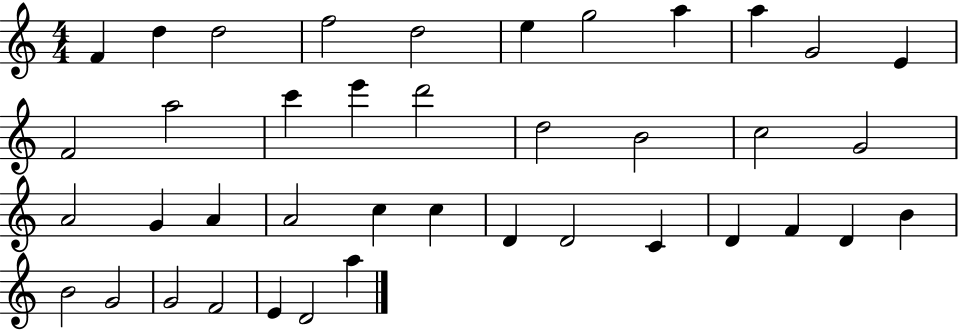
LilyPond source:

{
  \clef treble
  \numericTimeSignature
  \time 4/4
  \key c \major
  f'4 d''4 d''2 | f''2 d''2 | e''4 g''2 a''4 | a''4 g'2 e'4 | \break f'2 a''2 | c'''4 e'''4 d'''2 | d''2 b'2 | c''2 g'2 | \break a'2 g'4 a'4 | a'2 c''4 c''4 | d'4 d'2 c'4 | d'4 f'4 d'4 b'4 | \break b'2 g'2 | g'2 f'2 | e'4 d'2 a''4 | \bar "|."
}